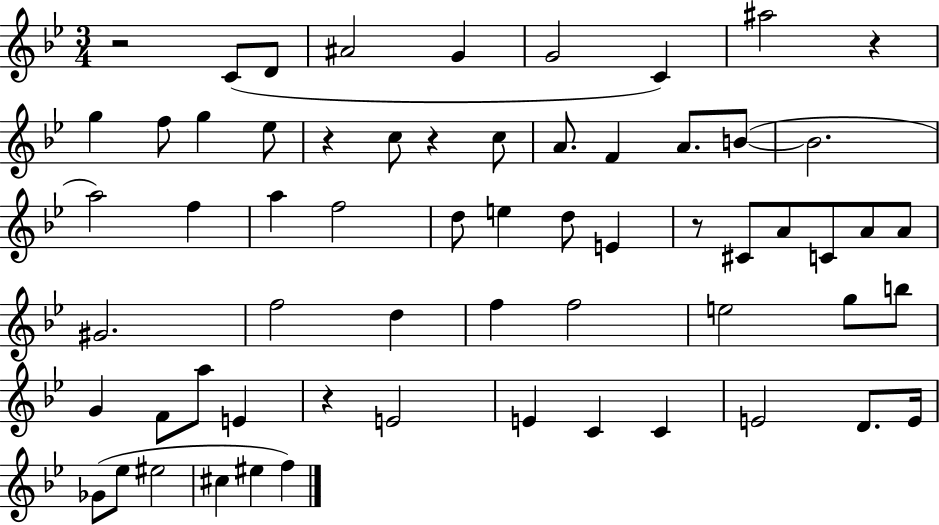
{
  \clef treble
  \numericTimeSignature
  \time 3/4
  \key bes \major
  r2 c'8( d'8 | ais'2 g'4 | g'2 c'4) | ais''2 r4 | \break g''4 f''8 g''4 ees''8 | r4 c''8 r4 c''8 | a'8. f'4 a'8. b'8~( | b'2. | \break a''2) f''4 | a''4 f''2 | d''8 e''4 d''8 e'4 | r8 cis'8 a'8 c'8 a'8 a'8 | \break gis'2. | f''2 d''4 | f''4 f''2 | e''2 g''8 b''8 | \break g'4 f'8 a''8 e'4 | r4 e'2 | e'4 c'4 c'4 | e'2 d'8. e'16 | \break ges'8( ees''8 eis''2 | cis''4 eis''4 f''4) | \bar "|."
}